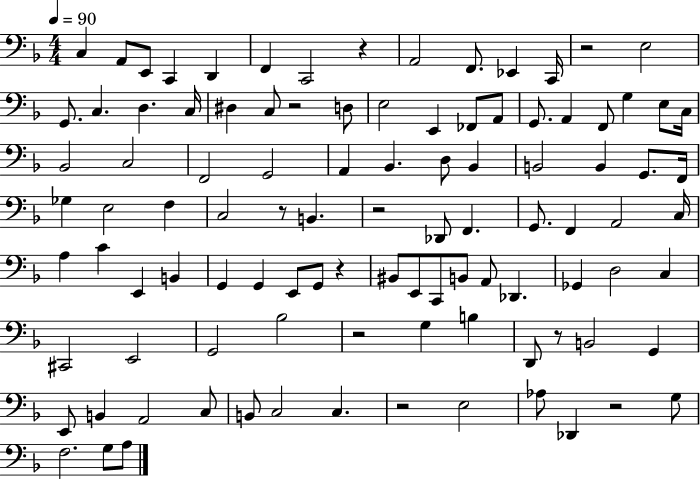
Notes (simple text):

C3/q A2/e E2/e C2/q D2/q F2/q C2/h R/q A2/h F2/e. Eb2/q C2/s R/h E3/h G2/e. C3/q. D3/q. C3/s D#3/q C3/e R/h D3/e E3/h E2/q Fb2/e A2/e G2/e. A2/q F2/e G3/q E3/e C3/s Bb2/h C3/h F2/h G2/h A2/q Bb2/q. D3/e Bb2/q B2/h B2/q G2/e. F2/s Gb3/q E3/h F3/q C3/h R/e B2/q. R/h Db2/e F2/q. G2/e. F2/q A2/h C3/s A3/q C4/q E2/q B2/q G2/q G2/q E2/e G2/e R/q B#2/e E2/e C2/e B2/e A2/e Db2/q. Gb2/q D3/h C3/q C#2/h E2/h G2/h Bb3/h R/h G3/q B3/q D2/e R/e B2/h G2/q E2/e B2/q A2/h C3/e B2/e C3/h C3/q. R/h E3/h Ab3/e Db2/q R/h G3/e F3/h. G3/e A3/e